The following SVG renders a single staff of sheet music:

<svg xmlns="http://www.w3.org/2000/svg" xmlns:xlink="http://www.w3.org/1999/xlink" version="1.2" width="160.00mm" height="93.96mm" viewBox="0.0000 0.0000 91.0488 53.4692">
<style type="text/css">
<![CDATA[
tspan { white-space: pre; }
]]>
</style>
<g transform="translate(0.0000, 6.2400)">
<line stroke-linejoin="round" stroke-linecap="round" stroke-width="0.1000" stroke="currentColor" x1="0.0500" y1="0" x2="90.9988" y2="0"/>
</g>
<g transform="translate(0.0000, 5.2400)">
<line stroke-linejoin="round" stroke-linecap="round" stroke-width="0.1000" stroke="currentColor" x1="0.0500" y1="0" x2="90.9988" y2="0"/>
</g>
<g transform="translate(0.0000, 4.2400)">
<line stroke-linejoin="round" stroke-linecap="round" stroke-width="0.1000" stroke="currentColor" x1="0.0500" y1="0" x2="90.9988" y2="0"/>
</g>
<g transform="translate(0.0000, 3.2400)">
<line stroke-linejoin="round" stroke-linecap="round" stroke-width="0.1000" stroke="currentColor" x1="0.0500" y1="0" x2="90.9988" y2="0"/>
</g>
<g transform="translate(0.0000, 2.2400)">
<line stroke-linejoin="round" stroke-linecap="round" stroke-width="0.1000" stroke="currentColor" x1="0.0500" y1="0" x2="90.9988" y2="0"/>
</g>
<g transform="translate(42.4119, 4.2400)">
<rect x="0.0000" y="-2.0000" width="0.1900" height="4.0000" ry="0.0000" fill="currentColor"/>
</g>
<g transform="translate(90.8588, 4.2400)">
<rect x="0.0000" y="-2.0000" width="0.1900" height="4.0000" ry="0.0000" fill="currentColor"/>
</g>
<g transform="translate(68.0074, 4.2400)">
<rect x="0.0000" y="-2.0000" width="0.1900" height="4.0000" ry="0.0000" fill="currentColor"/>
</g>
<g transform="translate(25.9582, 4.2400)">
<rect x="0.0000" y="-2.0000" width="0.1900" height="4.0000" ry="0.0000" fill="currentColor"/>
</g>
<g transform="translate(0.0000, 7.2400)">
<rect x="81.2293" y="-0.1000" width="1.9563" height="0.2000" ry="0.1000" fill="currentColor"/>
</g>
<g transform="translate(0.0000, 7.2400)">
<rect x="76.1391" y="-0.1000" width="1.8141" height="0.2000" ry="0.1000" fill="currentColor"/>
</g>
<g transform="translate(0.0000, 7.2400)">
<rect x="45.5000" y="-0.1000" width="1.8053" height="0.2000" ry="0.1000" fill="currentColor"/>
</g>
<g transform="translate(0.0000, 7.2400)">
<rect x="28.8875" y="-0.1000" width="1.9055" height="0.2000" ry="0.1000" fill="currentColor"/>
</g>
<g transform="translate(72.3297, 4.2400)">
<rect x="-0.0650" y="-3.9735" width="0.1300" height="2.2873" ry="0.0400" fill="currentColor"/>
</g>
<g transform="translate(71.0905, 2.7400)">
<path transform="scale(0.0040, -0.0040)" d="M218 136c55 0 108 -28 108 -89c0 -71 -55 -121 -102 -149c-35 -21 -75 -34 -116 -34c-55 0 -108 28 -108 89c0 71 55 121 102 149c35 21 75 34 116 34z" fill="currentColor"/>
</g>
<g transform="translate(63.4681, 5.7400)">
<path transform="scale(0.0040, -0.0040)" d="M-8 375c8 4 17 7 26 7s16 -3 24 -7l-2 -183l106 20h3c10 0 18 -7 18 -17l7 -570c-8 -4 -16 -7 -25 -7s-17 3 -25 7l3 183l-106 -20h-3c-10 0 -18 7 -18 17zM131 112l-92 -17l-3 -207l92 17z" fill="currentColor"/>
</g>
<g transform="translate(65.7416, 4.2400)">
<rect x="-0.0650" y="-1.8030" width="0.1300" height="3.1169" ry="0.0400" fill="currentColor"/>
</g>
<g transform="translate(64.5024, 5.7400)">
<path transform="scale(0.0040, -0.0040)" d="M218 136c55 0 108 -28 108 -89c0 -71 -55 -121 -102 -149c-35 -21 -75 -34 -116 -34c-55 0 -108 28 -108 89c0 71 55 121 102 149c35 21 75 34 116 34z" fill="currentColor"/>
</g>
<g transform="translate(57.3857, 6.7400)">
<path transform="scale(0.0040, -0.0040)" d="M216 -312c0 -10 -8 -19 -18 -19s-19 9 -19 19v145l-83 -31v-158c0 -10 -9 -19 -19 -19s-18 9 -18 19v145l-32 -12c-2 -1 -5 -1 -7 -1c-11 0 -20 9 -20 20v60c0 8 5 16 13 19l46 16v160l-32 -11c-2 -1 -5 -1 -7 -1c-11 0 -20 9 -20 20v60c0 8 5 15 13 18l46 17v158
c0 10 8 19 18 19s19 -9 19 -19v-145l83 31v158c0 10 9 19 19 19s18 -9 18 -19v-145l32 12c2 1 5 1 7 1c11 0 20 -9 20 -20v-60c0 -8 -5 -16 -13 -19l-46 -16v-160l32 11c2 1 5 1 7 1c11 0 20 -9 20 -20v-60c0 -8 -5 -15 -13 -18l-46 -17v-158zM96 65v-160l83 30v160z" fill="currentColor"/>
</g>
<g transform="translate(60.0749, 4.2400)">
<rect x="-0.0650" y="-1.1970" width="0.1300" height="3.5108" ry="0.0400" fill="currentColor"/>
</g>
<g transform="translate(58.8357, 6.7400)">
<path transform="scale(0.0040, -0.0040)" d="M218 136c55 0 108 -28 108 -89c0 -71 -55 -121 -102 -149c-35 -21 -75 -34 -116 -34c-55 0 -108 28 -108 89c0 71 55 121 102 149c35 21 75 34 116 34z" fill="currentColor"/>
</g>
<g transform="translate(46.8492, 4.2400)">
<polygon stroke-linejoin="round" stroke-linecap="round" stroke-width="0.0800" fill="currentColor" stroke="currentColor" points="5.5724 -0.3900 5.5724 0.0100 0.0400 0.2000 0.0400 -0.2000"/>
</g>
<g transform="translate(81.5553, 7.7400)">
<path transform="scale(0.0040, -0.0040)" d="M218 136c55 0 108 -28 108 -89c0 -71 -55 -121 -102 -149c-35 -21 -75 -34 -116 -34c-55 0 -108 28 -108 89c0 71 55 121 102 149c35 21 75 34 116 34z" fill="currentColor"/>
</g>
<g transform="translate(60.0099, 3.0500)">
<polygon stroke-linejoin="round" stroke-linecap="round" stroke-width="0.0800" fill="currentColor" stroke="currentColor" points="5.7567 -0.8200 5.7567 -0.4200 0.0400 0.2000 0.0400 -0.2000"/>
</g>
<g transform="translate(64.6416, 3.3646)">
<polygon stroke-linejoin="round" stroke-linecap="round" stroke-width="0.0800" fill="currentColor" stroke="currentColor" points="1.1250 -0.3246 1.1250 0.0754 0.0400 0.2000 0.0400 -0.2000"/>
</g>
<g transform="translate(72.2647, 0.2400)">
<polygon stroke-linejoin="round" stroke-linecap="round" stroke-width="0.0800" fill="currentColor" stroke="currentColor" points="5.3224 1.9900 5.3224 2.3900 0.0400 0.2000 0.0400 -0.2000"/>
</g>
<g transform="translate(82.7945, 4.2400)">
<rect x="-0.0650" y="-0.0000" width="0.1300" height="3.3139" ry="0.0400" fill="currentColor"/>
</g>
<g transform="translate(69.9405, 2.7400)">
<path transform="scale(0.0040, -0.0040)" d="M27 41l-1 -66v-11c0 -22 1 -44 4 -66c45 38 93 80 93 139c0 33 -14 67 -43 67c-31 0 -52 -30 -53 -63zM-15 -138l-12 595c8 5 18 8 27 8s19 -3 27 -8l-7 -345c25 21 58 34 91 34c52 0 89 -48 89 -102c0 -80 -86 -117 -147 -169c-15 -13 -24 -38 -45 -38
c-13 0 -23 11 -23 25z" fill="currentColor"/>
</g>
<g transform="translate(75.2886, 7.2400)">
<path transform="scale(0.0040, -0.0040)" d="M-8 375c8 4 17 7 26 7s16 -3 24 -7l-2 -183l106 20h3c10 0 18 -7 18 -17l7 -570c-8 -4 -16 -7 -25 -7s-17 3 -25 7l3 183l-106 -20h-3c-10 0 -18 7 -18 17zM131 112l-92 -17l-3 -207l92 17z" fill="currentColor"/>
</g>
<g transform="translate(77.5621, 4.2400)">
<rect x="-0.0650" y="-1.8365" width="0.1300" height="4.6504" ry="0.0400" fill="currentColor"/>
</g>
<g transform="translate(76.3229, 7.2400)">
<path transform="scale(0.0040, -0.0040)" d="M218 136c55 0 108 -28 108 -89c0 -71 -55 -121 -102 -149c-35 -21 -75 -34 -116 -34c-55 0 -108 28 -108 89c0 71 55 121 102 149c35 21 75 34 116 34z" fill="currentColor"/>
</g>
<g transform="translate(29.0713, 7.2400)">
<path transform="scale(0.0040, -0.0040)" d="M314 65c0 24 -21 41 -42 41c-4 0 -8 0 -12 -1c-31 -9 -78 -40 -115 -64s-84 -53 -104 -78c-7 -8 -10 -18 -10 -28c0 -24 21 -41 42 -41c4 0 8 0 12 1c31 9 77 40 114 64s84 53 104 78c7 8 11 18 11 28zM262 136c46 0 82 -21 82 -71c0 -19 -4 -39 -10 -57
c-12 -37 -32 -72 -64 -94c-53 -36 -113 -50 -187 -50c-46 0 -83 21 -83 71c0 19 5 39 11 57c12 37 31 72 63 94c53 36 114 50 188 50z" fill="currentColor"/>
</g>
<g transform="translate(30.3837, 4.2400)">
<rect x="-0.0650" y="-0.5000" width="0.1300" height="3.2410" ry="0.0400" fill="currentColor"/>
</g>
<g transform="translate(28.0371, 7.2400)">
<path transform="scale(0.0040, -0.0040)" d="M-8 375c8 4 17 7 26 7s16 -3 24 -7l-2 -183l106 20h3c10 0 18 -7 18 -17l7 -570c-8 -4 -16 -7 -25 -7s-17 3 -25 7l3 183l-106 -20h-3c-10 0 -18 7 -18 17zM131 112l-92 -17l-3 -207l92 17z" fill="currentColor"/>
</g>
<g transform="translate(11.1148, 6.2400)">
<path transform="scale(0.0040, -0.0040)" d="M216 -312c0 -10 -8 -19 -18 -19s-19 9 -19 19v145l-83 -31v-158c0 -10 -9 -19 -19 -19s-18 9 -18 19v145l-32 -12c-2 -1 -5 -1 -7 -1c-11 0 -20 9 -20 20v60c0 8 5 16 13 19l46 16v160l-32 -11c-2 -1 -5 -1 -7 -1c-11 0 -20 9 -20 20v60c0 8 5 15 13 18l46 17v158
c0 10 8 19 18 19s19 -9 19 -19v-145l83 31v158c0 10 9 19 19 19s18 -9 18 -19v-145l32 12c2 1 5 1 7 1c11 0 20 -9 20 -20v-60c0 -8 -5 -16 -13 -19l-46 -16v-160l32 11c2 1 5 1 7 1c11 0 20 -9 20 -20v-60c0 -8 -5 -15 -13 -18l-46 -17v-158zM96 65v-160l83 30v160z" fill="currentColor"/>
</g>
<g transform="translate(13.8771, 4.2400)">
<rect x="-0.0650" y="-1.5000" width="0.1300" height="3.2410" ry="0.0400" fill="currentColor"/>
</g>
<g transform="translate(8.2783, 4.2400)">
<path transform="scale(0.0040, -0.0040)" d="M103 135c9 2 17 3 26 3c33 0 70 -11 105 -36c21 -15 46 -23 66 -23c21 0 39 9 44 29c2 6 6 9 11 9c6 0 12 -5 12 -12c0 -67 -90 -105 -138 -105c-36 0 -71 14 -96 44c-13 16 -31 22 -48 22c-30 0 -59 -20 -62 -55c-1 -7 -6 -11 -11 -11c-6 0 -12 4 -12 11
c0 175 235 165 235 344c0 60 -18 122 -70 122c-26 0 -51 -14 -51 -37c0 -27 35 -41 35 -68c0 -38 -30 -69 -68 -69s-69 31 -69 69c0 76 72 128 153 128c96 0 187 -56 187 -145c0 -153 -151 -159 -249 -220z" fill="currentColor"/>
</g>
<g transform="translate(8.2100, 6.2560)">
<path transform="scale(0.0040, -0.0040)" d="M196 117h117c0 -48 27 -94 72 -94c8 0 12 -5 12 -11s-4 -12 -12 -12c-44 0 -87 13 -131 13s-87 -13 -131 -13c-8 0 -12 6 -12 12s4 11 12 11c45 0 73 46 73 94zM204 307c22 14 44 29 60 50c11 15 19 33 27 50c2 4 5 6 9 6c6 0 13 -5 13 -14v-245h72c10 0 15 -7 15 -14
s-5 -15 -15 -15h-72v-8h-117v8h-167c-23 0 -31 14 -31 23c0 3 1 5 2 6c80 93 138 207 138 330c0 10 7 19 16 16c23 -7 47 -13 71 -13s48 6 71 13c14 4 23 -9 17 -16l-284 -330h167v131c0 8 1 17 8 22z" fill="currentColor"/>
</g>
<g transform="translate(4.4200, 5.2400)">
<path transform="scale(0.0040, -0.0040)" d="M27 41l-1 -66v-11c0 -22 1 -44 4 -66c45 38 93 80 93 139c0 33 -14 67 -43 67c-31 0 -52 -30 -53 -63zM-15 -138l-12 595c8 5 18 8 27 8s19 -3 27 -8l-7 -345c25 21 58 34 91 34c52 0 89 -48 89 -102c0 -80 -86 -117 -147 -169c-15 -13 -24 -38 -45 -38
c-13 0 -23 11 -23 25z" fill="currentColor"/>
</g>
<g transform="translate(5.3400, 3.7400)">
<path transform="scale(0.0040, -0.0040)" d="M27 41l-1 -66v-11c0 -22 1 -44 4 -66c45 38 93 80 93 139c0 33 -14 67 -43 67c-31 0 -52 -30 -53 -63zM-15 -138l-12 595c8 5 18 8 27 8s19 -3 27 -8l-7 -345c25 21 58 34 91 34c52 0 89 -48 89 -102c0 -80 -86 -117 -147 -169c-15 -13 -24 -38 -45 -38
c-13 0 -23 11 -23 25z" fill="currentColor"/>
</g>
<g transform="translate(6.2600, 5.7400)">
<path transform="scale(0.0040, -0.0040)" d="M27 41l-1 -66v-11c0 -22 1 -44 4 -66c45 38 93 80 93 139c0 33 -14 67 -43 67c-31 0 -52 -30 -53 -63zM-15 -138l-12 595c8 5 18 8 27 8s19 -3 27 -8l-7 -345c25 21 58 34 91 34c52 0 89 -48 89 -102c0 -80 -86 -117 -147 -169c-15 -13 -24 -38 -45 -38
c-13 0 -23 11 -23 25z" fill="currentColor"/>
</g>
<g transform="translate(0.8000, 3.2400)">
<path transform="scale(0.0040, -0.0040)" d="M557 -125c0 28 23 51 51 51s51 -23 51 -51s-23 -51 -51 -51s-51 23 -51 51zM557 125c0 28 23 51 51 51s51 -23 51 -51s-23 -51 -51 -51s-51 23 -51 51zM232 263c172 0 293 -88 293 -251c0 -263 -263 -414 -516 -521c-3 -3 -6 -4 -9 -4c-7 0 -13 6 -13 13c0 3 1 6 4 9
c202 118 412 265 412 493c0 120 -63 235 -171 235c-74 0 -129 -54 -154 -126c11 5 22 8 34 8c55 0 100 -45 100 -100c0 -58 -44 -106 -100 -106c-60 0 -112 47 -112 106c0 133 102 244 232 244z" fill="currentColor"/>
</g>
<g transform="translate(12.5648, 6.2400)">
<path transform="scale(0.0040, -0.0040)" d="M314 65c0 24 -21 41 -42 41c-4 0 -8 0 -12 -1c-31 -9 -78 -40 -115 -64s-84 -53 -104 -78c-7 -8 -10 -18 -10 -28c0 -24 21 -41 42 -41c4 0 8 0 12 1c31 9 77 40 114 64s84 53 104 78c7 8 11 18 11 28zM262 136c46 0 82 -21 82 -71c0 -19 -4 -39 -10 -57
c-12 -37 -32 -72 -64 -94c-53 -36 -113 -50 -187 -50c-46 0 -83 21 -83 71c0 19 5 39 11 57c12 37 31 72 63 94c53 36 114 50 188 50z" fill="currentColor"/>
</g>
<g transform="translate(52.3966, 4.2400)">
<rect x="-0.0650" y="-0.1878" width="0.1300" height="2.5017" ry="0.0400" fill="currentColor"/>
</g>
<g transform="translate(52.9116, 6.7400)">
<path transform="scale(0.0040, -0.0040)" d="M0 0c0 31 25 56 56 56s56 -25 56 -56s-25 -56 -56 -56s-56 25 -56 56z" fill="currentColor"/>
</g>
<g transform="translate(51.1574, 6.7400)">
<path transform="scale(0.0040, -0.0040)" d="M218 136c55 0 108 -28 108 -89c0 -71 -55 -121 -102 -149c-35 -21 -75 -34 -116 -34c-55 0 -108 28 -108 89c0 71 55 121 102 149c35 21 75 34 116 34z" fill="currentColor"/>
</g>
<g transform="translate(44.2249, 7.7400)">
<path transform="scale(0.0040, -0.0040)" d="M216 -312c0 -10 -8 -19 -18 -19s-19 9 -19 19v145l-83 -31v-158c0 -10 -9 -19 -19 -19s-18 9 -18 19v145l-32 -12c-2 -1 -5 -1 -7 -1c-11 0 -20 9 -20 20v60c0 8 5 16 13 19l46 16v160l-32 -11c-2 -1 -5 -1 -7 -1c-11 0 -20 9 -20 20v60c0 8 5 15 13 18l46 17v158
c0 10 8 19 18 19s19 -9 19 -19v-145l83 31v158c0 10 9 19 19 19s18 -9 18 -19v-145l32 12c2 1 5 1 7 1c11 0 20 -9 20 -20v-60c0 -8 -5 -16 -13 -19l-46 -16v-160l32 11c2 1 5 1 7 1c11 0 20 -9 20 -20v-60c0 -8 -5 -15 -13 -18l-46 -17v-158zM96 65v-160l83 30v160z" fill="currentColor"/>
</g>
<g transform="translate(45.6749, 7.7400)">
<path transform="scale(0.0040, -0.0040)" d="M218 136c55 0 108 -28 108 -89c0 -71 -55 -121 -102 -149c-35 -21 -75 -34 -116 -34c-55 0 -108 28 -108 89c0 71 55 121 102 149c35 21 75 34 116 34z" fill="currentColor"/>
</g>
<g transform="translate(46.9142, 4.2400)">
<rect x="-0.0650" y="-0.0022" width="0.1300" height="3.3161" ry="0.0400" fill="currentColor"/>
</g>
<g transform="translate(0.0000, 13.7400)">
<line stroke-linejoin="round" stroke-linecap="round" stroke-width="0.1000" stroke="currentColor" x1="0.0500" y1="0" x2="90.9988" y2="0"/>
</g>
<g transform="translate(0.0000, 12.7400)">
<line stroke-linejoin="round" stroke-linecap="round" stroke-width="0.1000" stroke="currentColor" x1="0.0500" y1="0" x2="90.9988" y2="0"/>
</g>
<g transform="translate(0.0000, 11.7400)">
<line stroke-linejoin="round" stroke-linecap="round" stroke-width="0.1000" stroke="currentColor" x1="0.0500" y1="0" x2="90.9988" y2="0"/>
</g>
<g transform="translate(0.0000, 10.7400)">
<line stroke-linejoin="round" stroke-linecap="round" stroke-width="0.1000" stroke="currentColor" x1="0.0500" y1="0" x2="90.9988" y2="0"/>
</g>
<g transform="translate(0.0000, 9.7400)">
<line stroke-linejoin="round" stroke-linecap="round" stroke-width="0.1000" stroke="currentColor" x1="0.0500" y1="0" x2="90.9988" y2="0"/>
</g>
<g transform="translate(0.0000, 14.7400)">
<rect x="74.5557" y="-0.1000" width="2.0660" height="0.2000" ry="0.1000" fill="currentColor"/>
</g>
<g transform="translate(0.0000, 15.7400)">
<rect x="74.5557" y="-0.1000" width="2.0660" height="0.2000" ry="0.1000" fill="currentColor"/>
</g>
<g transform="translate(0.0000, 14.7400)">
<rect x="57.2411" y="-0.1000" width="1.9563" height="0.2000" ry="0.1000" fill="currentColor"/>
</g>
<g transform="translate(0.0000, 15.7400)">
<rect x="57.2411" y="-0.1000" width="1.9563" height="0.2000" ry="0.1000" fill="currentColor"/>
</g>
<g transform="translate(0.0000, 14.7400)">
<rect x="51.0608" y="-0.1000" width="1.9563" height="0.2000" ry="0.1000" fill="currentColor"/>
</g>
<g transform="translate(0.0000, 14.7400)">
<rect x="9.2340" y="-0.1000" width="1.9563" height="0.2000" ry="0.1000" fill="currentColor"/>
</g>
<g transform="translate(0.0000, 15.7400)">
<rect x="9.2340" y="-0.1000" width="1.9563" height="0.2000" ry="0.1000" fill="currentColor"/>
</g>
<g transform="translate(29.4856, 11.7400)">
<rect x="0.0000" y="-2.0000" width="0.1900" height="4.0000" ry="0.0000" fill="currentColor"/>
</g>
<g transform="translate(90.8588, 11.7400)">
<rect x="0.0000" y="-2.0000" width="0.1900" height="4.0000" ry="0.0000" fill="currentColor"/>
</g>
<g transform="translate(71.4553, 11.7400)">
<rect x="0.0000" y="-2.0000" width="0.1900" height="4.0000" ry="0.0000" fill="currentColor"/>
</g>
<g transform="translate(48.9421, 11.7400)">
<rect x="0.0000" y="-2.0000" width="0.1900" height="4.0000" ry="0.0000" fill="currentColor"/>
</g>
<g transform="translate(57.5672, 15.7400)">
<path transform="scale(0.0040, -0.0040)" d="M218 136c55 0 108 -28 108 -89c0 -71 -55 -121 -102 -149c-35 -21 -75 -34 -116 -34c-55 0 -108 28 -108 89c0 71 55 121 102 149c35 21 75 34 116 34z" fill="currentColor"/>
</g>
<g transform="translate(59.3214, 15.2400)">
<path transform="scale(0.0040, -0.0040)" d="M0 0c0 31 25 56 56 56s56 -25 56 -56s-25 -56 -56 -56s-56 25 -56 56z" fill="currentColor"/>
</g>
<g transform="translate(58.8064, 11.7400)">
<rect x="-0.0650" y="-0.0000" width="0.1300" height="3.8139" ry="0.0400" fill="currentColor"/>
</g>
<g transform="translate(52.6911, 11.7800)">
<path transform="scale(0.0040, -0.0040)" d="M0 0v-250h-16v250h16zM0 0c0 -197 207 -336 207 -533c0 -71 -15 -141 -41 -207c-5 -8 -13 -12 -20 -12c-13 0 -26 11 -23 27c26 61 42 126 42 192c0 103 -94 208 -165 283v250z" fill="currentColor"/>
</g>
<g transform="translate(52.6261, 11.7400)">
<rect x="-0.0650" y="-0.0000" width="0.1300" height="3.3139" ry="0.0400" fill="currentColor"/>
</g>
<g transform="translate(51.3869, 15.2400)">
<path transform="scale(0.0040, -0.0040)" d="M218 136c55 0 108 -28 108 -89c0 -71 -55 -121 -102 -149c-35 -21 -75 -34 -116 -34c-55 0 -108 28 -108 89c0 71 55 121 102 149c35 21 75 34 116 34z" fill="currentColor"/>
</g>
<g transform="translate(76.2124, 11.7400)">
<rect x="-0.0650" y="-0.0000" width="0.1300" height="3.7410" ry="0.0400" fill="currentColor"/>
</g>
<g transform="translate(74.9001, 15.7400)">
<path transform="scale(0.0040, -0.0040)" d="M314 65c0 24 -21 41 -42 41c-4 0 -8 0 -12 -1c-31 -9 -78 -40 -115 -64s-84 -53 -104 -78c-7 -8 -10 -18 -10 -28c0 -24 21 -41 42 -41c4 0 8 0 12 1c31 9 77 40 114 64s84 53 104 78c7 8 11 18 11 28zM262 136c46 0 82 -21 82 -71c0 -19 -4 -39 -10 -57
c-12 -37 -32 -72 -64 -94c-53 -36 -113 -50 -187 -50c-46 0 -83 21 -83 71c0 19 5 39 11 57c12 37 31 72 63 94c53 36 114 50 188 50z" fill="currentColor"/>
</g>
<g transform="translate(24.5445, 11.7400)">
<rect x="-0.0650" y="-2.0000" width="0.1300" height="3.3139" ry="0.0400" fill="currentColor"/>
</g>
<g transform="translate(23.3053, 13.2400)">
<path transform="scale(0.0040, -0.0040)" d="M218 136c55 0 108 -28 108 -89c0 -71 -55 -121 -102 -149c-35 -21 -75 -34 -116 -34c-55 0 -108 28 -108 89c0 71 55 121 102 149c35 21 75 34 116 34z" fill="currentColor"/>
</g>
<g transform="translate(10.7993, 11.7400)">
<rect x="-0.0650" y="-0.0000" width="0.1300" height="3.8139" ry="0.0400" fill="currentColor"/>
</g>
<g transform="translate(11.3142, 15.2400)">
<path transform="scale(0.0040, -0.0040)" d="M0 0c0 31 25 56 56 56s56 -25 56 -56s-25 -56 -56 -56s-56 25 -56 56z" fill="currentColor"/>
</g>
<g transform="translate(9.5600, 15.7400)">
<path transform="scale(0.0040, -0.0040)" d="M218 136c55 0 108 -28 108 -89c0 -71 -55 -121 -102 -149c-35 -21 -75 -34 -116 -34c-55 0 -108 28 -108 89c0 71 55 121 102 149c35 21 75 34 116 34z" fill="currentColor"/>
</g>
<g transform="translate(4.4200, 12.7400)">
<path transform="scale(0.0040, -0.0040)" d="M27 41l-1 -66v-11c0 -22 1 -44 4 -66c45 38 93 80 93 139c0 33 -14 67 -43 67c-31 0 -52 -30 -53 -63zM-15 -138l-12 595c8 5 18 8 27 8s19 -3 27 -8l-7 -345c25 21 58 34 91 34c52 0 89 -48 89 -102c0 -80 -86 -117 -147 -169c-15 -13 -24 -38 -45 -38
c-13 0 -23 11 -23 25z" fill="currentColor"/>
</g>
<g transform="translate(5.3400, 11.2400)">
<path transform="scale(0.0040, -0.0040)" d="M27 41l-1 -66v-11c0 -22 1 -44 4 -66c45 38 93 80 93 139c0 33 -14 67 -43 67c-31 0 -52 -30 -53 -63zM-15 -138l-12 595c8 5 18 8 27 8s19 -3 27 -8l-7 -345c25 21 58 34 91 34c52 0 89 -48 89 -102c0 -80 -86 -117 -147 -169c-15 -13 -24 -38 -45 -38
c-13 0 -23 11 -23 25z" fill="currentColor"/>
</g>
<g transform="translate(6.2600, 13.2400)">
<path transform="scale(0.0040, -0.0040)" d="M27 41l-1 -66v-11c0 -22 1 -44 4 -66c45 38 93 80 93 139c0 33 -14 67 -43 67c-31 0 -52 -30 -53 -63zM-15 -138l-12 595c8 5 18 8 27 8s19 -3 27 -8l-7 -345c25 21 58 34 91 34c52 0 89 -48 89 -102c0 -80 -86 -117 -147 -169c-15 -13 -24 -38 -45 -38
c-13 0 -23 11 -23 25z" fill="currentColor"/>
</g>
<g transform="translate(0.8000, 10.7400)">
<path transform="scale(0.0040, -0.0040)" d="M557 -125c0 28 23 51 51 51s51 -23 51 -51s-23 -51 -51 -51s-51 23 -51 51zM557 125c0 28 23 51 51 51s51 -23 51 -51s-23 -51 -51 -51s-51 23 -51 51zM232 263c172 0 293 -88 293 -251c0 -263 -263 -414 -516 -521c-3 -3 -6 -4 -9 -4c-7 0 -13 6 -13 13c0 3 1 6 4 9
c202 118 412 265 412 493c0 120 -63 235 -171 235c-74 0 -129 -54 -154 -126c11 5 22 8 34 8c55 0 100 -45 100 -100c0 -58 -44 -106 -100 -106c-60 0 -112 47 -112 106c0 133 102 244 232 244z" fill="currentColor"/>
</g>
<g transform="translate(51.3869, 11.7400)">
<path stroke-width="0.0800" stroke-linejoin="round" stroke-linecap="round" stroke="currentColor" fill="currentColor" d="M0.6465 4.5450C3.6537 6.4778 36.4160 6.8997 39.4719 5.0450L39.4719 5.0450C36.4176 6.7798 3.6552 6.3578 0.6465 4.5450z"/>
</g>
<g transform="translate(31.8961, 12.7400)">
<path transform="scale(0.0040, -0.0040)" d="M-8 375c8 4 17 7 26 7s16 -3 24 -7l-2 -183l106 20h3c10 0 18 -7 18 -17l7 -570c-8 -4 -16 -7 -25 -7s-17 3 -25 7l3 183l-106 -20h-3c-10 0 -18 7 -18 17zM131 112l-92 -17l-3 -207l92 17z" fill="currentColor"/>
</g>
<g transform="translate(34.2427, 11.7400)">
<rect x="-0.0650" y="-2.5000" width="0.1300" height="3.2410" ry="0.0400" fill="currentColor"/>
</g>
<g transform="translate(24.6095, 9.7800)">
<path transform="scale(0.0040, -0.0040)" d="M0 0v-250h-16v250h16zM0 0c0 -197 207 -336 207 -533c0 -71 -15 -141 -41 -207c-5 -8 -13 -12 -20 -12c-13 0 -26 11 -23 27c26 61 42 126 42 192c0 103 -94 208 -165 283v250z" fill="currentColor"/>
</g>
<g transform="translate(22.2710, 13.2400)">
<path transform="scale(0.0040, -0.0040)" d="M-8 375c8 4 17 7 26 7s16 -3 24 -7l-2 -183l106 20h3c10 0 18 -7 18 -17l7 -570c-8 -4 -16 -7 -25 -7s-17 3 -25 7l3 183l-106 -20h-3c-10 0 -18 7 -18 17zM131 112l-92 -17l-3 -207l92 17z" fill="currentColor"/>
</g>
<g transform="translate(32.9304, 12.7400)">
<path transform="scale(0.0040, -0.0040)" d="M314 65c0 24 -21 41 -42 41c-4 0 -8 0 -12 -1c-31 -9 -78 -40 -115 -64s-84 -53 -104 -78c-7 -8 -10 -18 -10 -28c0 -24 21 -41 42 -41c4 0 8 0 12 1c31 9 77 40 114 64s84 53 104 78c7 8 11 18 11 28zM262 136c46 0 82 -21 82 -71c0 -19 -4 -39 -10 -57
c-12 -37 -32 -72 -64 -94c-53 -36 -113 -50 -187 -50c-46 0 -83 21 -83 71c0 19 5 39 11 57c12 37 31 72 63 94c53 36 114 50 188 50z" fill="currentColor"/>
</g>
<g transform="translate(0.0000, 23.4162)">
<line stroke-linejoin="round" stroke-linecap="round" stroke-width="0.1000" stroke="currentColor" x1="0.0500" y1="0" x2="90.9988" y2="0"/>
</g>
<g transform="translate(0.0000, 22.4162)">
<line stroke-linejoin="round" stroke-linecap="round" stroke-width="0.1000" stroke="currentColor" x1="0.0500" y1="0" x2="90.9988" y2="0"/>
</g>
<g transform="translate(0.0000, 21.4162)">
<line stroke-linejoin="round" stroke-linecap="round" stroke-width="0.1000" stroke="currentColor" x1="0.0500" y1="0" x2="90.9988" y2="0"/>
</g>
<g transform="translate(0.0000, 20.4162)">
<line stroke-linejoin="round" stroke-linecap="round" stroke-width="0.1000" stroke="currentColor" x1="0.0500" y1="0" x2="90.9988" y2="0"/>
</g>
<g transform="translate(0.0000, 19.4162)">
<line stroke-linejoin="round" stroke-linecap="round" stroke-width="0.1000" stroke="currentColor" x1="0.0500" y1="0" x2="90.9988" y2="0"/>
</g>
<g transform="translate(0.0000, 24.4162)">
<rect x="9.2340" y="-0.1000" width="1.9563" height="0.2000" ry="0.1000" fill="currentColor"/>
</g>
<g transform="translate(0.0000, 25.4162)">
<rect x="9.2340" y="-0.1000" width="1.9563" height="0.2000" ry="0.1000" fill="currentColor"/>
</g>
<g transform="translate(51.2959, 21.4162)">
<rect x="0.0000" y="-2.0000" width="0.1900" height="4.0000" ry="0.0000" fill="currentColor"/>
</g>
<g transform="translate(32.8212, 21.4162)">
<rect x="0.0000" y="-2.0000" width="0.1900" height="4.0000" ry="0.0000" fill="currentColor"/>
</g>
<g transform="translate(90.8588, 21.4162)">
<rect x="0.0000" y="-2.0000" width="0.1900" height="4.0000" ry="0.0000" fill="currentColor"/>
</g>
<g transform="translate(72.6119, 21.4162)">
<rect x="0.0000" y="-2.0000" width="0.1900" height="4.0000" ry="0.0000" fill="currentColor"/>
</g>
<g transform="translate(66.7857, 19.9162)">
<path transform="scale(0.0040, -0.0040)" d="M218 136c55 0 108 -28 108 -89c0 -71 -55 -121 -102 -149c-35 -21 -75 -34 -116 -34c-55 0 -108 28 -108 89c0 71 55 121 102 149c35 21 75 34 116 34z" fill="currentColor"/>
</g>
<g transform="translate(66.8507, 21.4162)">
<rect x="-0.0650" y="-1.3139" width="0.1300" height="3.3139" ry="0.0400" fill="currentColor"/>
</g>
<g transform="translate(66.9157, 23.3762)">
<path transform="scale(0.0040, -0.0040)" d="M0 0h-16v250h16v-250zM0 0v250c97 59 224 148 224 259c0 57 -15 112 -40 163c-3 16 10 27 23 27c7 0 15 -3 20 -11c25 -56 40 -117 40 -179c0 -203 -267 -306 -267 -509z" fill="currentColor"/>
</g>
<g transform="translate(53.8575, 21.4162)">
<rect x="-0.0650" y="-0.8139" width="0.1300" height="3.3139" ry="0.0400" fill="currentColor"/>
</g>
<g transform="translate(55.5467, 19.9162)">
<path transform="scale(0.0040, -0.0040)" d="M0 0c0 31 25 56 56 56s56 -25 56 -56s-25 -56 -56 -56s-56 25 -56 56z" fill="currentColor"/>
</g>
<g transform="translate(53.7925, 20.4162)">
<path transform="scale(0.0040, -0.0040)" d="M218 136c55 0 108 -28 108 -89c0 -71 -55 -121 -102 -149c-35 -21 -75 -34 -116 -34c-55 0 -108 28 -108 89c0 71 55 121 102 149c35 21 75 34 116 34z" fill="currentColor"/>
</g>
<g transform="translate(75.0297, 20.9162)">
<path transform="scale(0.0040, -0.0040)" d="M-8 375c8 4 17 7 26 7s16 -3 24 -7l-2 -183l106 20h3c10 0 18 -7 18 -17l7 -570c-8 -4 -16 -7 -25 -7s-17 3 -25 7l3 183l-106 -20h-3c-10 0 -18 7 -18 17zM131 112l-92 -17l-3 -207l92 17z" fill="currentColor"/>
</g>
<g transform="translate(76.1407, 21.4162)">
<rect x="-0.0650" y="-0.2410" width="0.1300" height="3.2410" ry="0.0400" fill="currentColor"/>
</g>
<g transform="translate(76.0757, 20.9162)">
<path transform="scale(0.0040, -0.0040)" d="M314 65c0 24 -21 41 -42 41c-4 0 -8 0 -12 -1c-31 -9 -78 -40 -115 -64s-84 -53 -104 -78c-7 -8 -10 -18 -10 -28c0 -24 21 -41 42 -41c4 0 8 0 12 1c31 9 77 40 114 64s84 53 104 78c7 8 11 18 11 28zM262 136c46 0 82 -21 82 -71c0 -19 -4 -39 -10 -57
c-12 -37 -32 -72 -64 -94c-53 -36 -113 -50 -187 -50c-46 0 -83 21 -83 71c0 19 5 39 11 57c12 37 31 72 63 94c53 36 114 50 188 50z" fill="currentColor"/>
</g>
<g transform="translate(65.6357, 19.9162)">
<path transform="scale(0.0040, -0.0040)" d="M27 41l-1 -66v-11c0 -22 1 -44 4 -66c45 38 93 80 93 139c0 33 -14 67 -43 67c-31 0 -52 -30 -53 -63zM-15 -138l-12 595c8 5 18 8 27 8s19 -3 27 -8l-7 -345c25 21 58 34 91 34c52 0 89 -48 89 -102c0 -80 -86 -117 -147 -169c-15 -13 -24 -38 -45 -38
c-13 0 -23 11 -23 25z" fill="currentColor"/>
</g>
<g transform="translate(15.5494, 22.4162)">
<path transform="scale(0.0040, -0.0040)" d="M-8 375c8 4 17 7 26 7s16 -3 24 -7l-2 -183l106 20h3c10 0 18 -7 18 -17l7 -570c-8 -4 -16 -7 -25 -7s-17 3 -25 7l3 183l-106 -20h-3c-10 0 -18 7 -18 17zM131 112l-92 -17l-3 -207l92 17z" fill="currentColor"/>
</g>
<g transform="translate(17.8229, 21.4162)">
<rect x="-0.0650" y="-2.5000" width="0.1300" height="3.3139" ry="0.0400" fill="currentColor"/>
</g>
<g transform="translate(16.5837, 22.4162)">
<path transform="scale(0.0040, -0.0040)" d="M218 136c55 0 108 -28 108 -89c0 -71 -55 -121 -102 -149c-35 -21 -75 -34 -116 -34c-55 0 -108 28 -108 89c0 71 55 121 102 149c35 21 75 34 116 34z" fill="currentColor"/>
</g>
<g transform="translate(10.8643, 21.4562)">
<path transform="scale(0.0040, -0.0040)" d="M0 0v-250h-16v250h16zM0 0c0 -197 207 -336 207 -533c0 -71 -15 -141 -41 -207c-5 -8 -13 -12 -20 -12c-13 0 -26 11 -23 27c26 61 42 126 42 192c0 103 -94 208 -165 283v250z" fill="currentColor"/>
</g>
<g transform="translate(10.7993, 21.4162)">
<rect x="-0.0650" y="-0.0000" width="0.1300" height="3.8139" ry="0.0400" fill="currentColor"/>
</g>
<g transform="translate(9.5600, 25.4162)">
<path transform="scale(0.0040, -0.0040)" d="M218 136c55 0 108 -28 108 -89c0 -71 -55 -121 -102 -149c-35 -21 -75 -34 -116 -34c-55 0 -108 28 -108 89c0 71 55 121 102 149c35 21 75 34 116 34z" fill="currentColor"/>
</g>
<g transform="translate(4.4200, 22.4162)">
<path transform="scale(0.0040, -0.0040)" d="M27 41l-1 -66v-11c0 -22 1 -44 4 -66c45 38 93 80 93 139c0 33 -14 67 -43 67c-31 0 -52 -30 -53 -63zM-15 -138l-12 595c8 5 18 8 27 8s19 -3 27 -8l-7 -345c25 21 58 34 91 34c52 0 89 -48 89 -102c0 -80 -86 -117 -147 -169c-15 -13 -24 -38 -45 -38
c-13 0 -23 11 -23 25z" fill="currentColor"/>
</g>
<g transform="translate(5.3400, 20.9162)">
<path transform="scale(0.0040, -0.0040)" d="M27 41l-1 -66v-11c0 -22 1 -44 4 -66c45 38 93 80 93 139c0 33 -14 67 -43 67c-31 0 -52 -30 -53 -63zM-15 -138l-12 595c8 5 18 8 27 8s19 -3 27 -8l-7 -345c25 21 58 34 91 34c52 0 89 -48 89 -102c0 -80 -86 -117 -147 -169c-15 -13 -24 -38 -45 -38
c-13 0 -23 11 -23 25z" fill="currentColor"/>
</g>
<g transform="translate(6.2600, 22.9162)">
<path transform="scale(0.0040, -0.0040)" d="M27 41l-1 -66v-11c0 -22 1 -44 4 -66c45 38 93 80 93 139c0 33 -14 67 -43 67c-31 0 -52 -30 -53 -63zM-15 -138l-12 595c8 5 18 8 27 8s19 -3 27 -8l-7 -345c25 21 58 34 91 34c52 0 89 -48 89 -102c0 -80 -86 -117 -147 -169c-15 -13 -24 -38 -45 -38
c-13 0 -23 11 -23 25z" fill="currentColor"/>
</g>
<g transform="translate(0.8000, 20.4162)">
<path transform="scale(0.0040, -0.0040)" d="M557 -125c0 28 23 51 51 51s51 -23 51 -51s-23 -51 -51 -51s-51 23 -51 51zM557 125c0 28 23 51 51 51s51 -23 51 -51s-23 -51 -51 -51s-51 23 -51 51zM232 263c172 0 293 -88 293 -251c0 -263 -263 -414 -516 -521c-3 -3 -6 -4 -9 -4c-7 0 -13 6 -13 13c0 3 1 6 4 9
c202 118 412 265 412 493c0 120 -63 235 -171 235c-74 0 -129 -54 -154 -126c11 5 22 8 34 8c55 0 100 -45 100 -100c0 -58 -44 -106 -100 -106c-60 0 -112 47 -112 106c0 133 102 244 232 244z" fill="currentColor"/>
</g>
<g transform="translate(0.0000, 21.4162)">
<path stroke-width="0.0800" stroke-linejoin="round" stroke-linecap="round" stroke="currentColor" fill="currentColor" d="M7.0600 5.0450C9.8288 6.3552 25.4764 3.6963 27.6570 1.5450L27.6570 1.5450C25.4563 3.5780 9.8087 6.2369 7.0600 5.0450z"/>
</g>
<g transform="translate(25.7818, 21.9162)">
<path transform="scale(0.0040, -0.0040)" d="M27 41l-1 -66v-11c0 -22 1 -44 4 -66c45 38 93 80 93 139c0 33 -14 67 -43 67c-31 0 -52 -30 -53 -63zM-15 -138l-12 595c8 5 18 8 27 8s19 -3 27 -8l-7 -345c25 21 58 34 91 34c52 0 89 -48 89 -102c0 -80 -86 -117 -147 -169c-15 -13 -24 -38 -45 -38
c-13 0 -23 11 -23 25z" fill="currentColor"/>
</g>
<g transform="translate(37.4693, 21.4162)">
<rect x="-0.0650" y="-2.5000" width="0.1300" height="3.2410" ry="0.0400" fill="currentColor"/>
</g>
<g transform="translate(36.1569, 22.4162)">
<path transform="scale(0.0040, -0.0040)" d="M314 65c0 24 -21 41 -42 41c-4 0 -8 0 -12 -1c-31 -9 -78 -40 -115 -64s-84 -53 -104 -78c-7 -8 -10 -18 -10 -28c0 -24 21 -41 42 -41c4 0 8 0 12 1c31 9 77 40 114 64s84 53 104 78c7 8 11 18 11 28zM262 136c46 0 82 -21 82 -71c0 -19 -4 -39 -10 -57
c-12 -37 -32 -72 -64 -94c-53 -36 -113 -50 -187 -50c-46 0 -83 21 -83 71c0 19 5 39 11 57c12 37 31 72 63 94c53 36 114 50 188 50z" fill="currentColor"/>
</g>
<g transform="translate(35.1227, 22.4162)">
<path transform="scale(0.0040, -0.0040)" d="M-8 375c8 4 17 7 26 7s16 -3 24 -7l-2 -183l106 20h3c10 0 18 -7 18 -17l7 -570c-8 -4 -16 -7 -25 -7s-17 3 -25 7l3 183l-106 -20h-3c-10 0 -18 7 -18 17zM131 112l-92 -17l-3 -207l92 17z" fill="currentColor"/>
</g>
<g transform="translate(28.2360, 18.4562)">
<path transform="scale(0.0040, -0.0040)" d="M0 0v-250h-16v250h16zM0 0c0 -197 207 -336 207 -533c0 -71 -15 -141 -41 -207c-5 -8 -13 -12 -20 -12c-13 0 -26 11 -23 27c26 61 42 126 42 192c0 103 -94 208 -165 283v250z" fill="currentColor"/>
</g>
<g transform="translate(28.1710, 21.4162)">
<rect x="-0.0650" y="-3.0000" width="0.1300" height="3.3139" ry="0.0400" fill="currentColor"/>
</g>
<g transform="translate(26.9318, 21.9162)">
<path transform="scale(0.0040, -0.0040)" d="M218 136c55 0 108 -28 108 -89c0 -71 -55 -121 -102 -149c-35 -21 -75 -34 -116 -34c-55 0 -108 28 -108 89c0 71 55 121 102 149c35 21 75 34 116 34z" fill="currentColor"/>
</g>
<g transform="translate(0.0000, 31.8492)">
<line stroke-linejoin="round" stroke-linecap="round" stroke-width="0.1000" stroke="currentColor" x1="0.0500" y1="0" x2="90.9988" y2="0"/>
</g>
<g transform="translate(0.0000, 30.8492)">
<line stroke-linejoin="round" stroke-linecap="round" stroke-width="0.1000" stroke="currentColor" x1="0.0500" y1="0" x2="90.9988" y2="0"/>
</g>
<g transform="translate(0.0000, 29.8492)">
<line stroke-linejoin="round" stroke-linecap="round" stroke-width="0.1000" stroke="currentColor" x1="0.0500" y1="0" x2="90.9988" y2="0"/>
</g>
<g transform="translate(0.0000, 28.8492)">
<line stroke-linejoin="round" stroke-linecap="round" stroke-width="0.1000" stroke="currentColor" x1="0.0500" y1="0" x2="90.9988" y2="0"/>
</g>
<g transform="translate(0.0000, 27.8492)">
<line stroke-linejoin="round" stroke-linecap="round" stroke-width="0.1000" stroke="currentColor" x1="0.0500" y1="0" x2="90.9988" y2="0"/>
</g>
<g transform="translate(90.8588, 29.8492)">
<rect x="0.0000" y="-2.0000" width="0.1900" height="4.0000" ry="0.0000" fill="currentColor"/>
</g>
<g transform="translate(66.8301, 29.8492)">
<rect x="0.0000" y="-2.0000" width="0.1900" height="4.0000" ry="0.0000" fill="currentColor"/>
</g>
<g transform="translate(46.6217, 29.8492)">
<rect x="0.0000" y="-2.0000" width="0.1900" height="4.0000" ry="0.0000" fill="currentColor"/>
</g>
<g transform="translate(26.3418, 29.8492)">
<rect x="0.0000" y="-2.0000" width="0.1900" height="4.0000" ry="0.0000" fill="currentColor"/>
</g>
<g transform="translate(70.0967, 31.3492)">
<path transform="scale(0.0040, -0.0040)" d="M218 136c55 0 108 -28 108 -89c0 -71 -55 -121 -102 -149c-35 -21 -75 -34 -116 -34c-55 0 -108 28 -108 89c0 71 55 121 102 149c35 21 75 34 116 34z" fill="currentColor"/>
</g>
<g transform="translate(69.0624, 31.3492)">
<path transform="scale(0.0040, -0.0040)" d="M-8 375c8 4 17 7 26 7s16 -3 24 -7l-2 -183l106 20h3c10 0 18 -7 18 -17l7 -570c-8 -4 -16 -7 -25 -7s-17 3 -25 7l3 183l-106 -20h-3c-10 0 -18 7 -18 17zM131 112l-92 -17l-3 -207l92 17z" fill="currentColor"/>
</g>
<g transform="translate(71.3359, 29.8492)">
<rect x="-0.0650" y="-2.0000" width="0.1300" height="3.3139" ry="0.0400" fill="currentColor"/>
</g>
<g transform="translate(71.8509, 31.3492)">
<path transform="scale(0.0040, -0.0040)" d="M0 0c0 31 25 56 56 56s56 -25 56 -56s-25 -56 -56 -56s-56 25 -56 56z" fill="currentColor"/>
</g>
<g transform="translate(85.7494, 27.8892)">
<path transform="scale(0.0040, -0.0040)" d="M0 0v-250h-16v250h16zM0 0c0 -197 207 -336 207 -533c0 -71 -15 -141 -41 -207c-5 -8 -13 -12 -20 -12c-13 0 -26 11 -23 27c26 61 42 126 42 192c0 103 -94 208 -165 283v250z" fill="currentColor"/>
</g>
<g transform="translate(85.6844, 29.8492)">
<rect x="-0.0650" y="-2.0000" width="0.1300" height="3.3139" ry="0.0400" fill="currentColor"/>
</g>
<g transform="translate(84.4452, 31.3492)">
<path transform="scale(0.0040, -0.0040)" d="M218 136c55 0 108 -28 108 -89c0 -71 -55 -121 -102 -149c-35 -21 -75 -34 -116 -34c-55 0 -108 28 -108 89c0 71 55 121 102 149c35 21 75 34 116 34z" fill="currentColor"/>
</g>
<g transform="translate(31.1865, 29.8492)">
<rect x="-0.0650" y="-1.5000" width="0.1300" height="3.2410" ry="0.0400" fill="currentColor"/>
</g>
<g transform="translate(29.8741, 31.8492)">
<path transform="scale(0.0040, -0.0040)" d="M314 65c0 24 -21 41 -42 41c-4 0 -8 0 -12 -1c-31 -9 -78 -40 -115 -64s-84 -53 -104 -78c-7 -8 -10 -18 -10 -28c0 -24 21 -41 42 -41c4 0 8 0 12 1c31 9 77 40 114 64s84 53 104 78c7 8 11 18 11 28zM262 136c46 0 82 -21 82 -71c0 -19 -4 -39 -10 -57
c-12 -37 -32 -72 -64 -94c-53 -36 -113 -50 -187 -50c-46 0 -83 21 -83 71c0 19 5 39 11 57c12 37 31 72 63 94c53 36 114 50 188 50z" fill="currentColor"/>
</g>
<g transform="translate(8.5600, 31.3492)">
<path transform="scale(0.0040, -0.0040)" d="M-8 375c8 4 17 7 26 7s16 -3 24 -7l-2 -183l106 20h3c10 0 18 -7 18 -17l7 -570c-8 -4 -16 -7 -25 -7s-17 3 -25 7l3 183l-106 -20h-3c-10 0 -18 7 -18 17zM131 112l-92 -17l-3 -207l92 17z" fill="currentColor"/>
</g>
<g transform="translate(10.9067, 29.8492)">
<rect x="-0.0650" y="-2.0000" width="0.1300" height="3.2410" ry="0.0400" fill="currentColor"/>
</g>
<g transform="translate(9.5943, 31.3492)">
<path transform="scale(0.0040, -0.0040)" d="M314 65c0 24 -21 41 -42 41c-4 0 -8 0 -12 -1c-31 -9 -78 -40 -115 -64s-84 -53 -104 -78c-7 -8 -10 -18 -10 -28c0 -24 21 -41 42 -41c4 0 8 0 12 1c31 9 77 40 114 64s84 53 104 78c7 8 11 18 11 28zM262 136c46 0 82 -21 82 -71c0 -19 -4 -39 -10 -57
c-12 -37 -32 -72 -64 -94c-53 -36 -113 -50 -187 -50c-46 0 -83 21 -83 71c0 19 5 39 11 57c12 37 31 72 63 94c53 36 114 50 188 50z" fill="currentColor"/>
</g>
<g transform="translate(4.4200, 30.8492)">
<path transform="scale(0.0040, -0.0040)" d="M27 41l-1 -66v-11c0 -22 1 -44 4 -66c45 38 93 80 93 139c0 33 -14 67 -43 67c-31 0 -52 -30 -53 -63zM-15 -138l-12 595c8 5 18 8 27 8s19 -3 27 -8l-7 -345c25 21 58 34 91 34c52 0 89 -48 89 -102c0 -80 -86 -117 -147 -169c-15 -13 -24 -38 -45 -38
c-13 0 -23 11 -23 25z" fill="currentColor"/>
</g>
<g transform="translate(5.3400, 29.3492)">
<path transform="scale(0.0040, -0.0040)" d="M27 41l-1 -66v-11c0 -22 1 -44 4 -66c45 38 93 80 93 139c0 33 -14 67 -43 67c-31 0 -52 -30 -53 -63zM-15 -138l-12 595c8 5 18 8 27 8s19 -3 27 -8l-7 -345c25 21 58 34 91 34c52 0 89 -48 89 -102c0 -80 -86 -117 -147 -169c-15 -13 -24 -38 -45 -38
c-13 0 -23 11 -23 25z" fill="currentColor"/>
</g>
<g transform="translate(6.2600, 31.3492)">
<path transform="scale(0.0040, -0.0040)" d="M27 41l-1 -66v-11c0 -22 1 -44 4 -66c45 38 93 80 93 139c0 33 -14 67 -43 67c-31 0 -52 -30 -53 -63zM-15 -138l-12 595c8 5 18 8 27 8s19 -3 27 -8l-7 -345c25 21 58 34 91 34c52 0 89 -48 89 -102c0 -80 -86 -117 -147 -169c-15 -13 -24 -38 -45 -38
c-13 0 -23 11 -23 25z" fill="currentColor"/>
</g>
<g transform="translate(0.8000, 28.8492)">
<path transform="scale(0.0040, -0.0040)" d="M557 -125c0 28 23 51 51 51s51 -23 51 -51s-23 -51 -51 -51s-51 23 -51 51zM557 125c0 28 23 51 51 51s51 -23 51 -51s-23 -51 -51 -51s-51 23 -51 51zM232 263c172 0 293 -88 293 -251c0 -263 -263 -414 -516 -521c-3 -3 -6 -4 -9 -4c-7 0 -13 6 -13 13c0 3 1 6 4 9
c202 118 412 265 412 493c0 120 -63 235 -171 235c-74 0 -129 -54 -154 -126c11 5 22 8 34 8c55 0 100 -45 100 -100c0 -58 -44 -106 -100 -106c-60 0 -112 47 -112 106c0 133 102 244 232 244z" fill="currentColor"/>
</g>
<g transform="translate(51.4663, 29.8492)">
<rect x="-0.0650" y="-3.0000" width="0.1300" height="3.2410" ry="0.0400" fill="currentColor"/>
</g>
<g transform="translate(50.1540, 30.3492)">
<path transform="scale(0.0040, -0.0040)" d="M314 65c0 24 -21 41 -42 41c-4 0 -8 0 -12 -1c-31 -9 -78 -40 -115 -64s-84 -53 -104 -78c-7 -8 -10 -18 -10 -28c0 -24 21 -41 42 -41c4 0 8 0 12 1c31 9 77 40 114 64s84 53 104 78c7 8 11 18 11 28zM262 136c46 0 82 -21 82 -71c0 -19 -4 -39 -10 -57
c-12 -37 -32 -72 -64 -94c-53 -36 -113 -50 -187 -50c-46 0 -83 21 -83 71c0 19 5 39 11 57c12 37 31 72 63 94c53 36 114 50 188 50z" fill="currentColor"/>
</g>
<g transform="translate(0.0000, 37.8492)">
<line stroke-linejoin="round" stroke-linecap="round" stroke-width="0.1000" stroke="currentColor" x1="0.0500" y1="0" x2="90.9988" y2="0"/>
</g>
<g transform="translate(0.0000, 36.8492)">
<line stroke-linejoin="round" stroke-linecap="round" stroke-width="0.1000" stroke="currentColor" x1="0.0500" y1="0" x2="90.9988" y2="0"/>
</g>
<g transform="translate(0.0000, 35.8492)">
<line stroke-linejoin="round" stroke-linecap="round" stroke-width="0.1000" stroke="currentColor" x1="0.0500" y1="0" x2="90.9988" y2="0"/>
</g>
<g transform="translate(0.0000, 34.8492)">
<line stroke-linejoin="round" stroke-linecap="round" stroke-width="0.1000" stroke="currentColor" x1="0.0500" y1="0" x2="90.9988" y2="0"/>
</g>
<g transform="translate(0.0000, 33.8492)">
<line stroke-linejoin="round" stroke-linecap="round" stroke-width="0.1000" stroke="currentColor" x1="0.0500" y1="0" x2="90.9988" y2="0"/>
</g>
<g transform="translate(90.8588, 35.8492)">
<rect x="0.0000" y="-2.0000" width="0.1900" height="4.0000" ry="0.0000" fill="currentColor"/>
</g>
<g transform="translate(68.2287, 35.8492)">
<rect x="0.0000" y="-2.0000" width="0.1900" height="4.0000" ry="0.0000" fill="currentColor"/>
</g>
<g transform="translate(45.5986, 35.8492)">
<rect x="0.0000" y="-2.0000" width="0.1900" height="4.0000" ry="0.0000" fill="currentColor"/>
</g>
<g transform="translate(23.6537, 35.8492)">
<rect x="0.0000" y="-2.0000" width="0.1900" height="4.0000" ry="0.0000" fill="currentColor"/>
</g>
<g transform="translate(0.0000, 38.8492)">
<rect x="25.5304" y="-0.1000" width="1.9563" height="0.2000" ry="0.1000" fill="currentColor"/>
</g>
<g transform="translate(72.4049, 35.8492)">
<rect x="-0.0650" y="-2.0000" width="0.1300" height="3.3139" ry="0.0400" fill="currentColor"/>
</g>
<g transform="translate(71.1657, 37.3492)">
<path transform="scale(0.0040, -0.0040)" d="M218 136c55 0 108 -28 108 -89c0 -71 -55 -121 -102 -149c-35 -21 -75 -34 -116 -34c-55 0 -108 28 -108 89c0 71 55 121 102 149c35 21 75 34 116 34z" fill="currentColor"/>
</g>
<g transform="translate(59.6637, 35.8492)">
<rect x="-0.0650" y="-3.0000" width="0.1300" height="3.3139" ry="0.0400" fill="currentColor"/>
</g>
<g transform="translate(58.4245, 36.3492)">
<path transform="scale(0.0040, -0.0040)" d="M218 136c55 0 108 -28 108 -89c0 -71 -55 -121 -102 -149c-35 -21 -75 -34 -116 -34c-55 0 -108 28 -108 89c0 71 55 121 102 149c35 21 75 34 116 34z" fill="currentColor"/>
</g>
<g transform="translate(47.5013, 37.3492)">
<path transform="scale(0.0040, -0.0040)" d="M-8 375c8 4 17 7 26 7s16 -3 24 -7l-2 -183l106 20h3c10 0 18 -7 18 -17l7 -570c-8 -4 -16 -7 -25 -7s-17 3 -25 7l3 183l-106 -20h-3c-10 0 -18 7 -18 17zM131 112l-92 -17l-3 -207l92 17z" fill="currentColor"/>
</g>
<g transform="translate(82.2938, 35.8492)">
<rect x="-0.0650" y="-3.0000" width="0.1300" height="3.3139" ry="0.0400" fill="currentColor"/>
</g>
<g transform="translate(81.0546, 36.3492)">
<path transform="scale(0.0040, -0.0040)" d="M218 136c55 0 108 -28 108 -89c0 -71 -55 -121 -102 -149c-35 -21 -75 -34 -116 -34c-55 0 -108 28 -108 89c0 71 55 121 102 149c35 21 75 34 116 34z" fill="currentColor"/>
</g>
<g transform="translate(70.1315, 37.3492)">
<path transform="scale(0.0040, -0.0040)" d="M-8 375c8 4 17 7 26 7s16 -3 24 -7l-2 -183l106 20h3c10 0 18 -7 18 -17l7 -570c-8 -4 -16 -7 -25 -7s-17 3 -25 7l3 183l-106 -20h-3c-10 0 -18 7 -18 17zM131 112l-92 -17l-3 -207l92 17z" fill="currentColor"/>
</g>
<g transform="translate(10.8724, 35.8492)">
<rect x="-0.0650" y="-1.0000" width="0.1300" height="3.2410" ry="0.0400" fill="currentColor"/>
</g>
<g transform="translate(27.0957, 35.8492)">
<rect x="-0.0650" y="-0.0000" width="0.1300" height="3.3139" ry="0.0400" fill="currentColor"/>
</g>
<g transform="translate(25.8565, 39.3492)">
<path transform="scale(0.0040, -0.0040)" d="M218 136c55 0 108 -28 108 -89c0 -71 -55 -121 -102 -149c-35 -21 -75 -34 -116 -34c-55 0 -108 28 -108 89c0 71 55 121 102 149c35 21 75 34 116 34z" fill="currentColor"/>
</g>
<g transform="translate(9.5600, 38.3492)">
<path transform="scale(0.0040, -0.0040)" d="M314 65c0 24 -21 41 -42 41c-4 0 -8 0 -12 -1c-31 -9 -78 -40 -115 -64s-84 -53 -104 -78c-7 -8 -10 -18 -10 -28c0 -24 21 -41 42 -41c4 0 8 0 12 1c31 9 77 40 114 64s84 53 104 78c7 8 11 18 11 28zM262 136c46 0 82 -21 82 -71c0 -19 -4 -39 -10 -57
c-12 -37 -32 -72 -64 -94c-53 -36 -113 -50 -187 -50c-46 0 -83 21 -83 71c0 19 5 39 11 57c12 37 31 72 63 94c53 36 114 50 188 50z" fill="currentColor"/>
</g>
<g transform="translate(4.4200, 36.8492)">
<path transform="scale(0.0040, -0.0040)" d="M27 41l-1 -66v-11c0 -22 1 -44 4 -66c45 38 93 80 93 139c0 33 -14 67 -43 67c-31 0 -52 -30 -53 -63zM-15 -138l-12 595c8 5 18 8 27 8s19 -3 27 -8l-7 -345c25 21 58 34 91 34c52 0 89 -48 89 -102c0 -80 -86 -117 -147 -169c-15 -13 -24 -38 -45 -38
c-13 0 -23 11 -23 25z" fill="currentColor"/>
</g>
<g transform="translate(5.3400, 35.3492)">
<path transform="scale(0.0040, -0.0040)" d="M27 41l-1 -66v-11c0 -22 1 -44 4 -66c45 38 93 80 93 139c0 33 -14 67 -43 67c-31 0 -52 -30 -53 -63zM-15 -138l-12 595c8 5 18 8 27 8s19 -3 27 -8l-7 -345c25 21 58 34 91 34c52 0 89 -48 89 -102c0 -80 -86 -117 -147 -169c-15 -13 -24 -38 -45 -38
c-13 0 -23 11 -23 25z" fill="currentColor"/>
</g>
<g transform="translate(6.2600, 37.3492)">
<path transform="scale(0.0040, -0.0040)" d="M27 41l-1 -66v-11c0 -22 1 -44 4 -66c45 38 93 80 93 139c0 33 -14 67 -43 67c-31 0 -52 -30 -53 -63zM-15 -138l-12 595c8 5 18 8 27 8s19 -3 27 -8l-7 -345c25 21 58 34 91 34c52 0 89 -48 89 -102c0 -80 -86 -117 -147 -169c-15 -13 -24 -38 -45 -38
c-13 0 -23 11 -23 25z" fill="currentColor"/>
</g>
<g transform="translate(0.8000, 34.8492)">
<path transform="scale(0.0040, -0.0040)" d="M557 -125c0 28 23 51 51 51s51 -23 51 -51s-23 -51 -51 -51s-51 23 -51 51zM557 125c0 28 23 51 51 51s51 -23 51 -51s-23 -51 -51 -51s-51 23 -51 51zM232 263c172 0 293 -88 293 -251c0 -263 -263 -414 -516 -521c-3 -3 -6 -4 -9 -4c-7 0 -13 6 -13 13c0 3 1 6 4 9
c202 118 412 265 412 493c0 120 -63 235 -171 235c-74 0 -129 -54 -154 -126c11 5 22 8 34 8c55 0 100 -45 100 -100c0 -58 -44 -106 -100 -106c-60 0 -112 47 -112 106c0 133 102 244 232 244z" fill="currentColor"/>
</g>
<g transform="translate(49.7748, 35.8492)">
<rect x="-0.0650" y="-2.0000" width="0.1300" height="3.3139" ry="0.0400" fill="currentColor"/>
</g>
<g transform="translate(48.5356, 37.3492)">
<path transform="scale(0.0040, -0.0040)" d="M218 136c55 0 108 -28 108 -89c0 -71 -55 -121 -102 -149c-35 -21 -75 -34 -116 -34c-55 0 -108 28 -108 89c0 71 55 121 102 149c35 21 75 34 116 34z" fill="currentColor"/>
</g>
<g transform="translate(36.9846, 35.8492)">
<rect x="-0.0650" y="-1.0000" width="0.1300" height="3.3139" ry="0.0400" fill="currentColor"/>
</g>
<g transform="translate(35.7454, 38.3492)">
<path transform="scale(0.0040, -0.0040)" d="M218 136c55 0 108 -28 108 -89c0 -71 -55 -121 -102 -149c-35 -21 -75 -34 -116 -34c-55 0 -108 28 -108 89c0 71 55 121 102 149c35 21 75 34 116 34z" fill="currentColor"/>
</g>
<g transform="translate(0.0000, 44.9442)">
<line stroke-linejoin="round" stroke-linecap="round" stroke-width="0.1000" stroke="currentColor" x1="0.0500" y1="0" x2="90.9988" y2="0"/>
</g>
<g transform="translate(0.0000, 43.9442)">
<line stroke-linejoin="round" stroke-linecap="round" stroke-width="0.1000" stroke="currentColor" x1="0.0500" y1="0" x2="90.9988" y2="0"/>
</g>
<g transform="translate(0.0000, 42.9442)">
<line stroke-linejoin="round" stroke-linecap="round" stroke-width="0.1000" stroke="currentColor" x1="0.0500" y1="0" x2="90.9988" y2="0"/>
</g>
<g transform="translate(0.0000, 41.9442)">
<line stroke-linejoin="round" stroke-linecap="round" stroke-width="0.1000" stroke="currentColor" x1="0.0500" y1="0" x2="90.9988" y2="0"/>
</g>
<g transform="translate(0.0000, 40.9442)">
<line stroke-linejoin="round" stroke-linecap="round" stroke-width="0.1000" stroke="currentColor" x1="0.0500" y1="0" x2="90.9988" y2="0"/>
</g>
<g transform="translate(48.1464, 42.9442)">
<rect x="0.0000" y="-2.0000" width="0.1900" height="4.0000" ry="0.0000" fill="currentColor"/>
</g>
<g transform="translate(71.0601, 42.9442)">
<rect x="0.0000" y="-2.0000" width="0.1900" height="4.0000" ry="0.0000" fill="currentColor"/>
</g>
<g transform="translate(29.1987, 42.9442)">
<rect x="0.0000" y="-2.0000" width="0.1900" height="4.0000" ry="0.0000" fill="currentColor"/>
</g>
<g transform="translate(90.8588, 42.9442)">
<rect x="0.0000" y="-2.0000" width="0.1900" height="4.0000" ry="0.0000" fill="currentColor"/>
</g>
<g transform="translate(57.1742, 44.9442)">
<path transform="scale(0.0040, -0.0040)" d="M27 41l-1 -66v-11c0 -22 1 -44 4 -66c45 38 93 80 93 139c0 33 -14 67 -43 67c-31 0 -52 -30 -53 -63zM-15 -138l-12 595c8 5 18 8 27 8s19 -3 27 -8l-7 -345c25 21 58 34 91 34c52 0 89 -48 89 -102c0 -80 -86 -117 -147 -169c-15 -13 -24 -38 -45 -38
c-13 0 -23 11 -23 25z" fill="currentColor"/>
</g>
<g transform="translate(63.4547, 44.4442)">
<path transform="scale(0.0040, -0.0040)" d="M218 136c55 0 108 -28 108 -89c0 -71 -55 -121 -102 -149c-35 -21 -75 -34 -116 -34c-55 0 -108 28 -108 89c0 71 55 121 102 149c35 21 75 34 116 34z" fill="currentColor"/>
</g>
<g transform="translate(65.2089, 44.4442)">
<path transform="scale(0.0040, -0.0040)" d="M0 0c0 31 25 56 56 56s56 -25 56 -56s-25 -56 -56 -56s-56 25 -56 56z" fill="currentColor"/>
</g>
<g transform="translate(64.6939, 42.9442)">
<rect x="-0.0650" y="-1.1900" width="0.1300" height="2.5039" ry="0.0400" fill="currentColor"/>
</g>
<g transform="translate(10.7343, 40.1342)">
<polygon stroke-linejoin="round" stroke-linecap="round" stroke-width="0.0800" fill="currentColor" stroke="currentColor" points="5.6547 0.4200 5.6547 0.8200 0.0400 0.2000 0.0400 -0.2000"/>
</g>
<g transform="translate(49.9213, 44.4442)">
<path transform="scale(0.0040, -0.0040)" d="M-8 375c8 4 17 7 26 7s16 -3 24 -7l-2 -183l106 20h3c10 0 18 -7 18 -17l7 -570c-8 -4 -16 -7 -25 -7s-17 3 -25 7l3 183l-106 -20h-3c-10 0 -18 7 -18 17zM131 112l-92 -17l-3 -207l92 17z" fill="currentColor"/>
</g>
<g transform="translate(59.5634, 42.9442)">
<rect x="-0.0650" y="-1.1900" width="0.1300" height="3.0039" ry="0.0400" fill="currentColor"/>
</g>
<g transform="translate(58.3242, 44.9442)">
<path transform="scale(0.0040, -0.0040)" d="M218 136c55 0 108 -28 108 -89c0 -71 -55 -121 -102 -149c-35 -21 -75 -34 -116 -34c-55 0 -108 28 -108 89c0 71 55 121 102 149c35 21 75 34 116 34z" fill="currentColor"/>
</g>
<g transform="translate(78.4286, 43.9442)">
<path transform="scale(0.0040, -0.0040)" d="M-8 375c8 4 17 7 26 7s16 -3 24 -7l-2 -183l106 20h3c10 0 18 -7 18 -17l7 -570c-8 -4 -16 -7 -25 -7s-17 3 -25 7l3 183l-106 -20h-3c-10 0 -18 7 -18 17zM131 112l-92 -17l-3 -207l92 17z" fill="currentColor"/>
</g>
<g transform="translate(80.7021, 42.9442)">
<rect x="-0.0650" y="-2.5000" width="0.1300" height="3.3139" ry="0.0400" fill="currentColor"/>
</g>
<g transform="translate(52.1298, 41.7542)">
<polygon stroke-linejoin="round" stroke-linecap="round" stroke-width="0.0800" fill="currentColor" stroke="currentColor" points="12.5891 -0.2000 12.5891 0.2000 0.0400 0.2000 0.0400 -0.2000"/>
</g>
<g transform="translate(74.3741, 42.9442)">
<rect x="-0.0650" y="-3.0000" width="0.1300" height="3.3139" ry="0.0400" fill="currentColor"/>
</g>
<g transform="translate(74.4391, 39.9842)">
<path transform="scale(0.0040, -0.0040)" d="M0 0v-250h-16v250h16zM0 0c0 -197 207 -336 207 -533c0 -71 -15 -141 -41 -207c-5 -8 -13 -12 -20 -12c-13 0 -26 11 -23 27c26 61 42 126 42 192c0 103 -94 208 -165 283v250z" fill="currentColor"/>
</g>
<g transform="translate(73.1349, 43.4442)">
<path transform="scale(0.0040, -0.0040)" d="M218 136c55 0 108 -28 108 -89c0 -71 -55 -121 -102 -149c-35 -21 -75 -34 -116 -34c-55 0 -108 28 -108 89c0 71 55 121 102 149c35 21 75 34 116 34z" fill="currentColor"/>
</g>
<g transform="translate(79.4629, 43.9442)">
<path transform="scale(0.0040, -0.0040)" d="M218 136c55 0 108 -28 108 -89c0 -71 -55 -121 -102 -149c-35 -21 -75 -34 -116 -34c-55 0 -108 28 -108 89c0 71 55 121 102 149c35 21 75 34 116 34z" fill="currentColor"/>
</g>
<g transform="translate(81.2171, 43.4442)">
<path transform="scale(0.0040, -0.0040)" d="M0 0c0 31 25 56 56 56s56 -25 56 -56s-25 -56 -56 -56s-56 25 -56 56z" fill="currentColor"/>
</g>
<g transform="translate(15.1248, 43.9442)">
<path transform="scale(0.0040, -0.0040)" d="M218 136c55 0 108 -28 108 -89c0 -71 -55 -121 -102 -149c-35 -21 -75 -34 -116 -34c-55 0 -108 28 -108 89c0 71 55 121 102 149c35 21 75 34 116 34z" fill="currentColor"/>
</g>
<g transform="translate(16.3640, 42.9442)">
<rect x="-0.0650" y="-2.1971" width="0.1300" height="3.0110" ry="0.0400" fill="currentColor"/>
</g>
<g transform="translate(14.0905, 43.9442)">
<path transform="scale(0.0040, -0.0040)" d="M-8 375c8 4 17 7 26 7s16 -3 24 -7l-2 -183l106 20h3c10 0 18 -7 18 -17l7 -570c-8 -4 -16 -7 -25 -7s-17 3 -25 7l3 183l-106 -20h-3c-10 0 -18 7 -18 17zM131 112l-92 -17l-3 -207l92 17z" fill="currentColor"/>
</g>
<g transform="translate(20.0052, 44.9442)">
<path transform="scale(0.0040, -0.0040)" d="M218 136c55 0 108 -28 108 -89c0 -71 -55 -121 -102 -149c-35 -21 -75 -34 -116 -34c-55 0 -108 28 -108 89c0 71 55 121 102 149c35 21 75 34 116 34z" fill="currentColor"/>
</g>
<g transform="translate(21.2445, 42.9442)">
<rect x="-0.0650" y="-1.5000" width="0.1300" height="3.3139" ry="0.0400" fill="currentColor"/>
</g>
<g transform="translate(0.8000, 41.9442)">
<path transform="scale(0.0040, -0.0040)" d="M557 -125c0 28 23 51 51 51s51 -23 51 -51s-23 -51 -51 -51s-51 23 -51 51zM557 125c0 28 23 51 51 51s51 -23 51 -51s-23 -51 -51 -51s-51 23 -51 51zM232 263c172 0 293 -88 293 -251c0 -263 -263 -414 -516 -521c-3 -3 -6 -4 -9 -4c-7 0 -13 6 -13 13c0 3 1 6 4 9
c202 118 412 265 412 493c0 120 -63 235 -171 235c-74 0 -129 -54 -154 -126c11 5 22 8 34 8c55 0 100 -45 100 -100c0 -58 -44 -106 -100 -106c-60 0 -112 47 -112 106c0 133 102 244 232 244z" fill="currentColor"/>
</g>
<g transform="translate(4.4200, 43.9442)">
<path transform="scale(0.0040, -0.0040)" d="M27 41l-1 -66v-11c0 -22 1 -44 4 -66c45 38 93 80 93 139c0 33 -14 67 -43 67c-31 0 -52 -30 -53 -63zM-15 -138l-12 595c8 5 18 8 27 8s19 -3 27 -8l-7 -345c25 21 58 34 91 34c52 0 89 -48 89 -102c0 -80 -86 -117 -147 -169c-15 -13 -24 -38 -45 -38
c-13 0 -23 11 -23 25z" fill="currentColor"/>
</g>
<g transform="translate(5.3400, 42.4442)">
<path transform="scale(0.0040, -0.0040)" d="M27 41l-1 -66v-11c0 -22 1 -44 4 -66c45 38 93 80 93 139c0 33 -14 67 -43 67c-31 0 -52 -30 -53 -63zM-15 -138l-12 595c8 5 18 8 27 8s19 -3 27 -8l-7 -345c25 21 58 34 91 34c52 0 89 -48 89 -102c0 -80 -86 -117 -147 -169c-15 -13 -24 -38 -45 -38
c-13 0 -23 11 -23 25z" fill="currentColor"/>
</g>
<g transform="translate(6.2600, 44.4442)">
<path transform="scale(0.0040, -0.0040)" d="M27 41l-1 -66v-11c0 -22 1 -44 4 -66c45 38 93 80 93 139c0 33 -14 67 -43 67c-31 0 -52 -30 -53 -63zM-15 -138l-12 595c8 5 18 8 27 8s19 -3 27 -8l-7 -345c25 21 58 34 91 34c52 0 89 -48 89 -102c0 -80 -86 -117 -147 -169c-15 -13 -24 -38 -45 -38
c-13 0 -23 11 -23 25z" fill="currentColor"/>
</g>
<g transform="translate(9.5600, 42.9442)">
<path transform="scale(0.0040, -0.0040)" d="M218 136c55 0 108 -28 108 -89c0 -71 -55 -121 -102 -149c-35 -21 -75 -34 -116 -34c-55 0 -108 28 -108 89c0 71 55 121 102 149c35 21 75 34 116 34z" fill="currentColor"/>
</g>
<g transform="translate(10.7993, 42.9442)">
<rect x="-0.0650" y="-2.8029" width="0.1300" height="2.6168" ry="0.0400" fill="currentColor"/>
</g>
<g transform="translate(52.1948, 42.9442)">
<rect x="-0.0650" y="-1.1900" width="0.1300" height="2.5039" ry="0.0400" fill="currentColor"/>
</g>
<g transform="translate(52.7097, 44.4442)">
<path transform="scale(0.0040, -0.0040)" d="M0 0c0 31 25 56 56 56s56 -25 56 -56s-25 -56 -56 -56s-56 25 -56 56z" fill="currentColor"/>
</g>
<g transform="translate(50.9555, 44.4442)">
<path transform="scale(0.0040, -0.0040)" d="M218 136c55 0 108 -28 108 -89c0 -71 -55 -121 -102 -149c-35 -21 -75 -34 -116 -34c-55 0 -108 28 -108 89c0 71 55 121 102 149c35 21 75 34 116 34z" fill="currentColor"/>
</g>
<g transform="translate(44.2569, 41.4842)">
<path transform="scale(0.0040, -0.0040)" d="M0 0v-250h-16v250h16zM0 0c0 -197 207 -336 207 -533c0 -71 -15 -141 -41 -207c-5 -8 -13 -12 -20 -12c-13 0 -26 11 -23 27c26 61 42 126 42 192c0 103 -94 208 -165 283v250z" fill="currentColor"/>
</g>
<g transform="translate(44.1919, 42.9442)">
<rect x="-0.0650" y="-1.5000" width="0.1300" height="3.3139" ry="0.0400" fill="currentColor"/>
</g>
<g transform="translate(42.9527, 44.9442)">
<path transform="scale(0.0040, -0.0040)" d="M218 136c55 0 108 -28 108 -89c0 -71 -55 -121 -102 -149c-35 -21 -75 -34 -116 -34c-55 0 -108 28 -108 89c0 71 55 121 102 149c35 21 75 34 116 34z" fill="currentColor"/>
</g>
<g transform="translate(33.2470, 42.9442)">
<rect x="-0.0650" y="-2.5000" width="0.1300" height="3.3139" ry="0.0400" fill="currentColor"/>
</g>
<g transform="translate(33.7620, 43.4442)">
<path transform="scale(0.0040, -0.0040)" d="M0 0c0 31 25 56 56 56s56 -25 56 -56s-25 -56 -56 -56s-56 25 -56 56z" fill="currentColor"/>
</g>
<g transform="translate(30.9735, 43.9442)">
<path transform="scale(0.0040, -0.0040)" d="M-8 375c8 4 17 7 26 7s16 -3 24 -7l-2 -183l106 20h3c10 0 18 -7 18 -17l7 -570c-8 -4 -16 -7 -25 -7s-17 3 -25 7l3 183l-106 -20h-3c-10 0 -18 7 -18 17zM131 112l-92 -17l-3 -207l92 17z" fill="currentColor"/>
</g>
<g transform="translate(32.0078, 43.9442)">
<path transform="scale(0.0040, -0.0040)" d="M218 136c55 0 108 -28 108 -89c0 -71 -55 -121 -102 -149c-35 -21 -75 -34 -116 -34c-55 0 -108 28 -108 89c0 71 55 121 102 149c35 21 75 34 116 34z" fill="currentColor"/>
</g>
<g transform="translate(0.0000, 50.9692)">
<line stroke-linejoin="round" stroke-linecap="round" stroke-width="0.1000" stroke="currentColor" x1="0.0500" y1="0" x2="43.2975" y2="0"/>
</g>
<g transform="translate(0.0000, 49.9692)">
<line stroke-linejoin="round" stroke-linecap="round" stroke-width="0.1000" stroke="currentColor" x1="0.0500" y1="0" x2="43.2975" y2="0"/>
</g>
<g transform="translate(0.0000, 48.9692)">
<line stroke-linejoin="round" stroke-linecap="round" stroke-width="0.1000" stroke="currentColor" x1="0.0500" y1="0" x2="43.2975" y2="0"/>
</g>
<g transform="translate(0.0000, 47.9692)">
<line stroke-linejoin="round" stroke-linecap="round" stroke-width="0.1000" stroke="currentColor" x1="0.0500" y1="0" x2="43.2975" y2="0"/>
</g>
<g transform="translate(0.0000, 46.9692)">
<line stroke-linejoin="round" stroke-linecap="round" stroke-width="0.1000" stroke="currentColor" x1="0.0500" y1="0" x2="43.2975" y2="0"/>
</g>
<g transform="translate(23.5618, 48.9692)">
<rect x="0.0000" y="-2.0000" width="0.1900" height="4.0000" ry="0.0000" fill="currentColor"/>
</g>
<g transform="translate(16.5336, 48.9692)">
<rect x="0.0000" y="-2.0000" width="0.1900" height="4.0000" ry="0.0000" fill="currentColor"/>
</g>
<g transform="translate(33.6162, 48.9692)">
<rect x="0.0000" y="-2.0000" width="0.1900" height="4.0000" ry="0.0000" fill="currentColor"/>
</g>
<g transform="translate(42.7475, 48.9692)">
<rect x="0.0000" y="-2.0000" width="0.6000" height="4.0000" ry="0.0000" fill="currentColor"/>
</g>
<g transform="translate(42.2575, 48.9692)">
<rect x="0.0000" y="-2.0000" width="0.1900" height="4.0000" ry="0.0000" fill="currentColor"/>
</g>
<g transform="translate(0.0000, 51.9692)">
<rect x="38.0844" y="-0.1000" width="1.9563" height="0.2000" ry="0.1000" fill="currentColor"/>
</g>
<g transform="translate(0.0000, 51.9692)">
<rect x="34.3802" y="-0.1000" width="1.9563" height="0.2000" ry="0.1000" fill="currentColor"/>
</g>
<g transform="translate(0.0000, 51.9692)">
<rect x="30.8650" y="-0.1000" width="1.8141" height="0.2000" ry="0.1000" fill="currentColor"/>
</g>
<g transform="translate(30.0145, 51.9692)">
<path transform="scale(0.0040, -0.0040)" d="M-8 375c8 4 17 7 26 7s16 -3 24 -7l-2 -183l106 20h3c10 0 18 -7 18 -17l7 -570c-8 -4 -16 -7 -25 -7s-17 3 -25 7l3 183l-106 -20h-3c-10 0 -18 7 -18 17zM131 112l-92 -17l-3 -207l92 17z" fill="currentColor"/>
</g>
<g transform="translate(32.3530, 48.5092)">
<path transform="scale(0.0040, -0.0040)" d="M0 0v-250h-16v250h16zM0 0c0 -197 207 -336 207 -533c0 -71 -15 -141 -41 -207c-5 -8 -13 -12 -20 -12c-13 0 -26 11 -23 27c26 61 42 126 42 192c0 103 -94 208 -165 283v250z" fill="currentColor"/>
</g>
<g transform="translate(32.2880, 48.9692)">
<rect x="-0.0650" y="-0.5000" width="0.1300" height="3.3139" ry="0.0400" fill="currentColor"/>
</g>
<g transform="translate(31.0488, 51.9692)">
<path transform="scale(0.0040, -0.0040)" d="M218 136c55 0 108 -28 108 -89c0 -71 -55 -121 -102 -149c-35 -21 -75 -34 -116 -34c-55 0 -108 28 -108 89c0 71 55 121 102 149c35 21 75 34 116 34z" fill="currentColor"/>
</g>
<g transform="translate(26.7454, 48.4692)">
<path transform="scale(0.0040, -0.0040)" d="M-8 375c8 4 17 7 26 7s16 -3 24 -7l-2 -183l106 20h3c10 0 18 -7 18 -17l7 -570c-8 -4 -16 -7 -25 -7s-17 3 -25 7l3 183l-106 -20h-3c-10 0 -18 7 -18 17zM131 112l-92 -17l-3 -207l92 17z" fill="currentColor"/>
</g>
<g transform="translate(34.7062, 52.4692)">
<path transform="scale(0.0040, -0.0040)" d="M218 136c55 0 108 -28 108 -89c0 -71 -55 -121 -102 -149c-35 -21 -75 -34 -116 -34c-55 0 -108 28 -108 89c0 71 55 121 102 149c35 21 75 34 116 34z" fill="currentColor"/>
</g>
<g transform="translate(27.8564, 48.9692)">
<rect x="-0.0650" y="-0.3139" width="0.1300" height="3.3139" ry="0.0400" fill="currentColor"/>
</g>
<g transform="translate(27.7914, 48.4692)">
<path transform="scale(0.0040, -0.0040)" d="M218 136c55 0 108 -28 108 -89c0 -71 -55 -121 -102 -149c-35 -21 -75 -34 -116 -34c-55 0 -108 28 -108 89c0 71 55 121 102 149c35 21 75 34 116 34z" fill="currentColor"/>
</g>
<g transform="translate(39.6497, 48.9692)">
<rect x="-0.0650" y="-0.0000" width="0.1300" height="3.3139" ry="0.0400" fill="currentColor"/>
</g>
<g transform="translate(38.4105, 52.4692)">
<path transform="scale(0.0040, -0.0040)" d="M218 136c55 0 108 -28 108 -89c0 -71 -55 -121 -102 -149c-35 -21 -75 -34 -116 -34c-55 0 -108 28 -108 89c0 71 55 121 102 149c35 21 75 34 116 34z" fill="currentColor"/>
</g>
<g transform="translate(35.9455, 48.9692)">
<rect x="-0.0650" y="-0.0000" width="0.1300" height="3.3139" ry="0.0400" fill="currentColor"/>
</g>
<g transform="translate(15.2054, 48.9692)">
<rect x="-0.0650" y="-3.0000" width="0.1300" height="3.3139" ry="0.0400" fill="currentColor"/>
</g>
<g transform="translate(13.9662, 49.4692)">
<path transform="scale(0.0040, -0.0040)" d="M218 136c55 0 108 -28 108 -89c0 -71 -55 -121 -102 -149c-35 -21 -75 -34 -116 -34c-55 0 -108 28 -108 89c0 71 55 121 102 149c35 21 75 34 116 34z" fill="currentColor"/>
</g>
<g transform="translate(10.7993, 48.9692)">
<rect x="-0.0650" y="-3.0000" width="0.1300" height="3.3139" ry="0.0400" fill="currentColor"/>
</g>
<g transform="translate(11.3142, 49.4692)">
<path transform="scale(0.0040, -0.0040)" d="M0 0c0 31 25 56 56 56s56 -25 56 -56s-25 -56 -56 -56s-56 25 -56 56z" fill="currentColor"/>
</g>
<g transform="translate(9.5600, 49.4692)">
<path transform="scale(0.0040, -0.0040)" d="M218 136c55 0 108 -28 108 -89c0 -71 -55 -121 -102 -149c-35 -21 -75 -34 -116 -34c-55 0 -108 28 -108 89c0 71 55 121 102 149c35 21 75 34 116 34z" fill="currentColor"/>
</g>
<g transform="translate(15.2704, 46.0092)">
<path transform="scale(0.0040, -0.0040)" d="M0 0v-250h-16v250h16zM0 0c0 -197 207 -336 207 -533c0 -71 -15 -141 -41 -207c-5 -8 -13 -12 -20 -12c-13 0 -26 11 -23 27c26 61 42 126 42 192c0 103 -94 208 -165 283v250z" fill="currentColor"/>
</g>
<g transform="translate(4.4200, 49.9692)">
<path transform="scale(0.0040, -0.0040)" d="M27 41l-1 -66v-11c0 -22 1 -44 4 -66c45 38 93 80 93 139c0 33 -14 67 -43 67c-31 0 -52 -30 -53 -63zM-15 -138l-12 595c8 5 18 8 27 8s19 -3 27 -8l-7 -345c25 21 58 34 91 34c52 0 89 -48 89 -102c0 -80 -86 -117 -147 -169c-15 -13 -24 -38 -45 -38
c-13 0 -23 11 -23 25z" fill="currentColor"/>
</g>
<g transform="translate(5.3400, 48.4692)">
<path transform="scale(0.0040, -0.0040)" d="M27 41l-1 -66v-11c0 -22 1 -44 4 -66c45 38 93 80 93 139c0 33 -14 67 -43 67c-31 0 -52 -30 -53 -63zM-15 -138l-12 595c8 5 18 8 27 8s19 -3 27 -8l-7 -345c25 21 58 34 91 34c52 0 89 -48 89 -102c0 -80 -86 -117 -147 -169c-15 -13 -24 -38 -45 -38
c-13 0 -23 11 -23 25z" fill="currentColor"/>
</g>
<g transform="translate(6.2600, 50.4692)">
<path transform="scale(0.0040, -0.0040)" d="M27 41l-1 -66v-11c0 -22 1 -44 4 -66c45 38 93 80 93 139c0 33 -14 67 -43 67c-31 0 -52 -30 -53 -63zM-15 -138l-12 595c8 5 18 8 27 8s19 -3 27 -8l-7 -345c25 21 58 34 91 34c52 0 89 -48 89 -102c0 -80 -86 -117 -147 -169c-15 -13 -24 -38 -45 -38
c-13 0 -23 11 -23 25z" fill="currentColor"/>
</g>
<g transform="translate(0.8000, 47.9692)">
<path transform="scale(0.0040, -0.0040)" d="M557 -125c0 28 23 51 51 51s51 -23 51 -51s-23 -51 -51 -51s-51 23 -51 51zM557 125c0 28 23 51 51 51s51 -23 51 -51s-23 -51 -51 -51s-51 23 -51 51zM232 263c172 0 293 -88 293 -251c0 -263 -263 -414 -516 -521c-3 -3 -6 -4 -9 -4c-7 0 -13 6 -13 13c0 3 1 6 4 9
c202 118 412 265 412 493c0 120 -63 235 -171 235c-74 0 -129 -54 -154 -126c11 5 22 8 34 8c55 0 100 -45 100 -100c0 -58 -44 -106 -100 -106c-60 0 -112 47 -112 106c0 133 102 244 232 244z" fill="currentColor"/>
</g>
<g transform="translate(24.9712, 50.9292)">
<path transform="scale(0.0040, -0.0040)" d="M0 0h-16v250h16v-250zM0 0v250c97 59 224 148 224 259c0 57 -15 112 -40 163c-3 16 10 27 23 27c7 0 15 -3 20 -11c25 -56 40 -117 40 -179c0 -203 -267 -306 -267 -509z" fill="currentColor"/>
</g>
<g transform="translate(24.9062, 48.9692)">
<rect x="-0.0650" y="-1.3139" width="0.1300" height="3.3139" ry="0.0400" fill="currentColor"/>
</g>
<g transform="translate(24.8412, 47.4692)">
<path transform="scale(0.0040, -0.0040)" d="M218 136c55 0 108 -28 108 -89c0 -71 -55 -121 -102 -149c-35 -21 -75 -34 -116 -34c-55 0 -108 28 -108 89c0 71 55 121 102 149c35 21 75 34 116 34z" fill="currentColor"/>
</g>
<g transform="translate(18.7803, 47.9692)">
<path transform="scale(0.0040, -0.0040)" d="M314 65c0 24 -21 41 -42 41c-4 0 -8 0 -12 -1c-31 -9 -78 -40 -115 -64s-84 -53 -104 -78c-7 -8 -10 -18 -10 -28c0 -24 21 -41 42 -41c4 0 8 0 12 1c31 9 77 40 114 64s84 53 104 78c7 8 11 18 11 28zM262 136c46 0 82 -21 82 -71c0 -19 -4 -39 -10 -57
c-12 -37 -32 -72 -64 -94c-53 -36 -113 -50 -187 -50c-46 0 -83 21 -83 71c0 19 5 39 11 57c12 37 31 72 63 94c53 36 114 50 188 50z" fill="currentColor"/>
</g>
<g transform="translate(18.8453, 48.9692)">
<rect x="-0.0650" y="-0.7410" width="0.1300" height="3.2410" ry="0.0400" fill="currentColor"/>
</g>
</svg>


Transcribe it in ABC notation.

X:1
T:
M:2/4
L:1/8
K:Eb clef=bass
^G,,4 | =E,,4 | ^D,, F,,3/2 ^F,, =A,,/2 | _G, =E,, D,,2 |
C,,3 =A,, | =B,,4 | (D,, C,,3 | C,,4 |
C,, =B,,2 _C,) | =B,,4 | F,3 _G, | =E,4 |
=A,,4 | G,,4 | C,4 | =A,,3 =A,, |
F,,4 | D,,2 F,,2 | =A,,2 C,2 | =A,,2 C,2 |
D, =B,, G,,2 | =B,,3 G,, | =A,,3/2 _G,, =A,,3/2 | C, =B,,3 |
C,3 C, | F,4 | G, =E,2 =E,, | D,,2 D,,2 |]